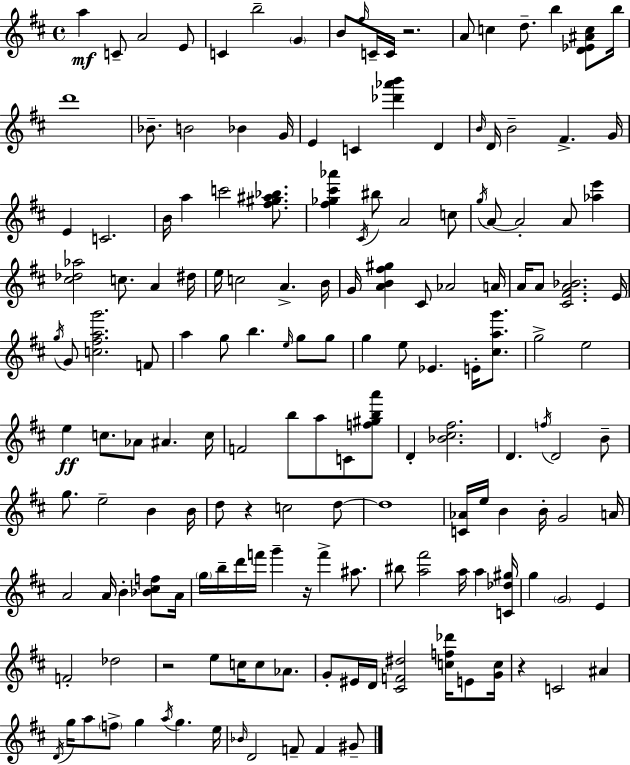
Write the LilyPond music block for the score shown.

{
  \clef treble
  \time 4/4
  \defaultTimeSignature
  \key d \major
  a''4\mf c'8-- a'2 e'8 | c'4 b''2-- \parenthesize g'4 | b'8 \grace { fis''16 } c'16-- c'16 r2. | a'8 c''4 d''8.-- b''4 <d' ees' ais' c''>8 b''16 | \break d'''1 | bes'8.-- b'2 bes'4 g'16 | e'4 c'4 <des''' aes''' b'''>4 d'4 | \grace { b'16 } d'16 b'2-- fis'4.-> g'16 | \break e'4 c'2. | b'16 a''4 c'''2 <fis'' gis'' ais'' bes''>8. | <fis'' ges'' cis''' aes'''>4 \acciaccatura { cis'16 } bis''8 a'2 c''8 | \acciaccatura { g''16 } a'8~ a'2-. a'8 <aes'' e'''>4 | \break <cis'' des'' aes''>2 c''8. a'4 dis''16 | e''16 c''2 a'4.-> b'16 | g'16 <a' b' fis'' gis''>4 cis'8 aes'2 a'16 | a'16 a'8 <cis' fis' a' bes'>2. e'16 | \break \acciaccatura { g''16 } g'8 <c'' fis'' a'' g'''>2. f'8 | a''4 g''8 b''4. \grace { e''16 } g''8 g''8 | g''4 e''8 ees'4. e'16-. <cis'' a'' g'''>8. | g''2-> e''2 | \break e''4\ff c''8. aes'8 ais'4. c''16 | f'2 b''8 a''8 c'8 <f'' gis'' b'' a'''>8 | d'4-. <bes' cis'' fis''>2. | d'4. \acciaccatura { f''16 } d'2 b'8-- | \break g''8. e''2-- b'4 b'16 | d''8 r4 c''2 d''8~ | d''1 | <c' aes'>16 e''16 b'4 b'16-. g'2 a'16 | \break a'2 a'16 b'4-. <bes' cis'' f''>8 a'16 | \parenthesize g''16 b''16-- d'''16 f'''16 g'''4-- r16 f'''4-> ais''8. | bis''8 <a'' fis'''>2 a''16 a''4 <c' des'' gis''>16 | g''4 \parenthesize g'2 e'4 | \break f'2-. des''2 | r2 e''8 c''16 c''8 aes'8. | g'8-. eis'16 d'16 <cis' f' dis''>2 <c'' f'' des'''>16 e'8 <g' c''>16 | r4 c'2 ais'4 | \break \acciaccatura { d'16 } g''16 a''8 \parenthesize f''8-> g''4 \acciaccatura { a''16 } g''4. e''16 | \grace { bes'16 } d'2 f'8-- f'4 gis'8-- | \bar "|."
}